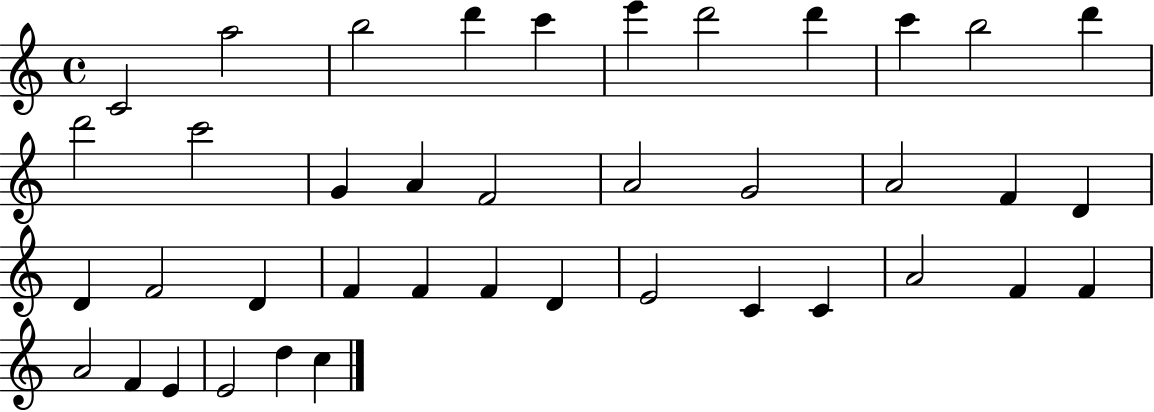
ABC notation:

X:1
T:
M:C
L:1/8
K:C
C4 a4 | b4 d'2 c'2 | e'2 d'4 d'2 | c'2 b4 d'2 |
d'4 c'4 | G2 A2 F4 | A4 G4 | A4 F2 D2 |
D2 F4 D2 | F2 F2 F2 D2 | E4 C2 C2 | A4 F2 F2 |
A4 F2 E2 | E4 d2 c2 |]